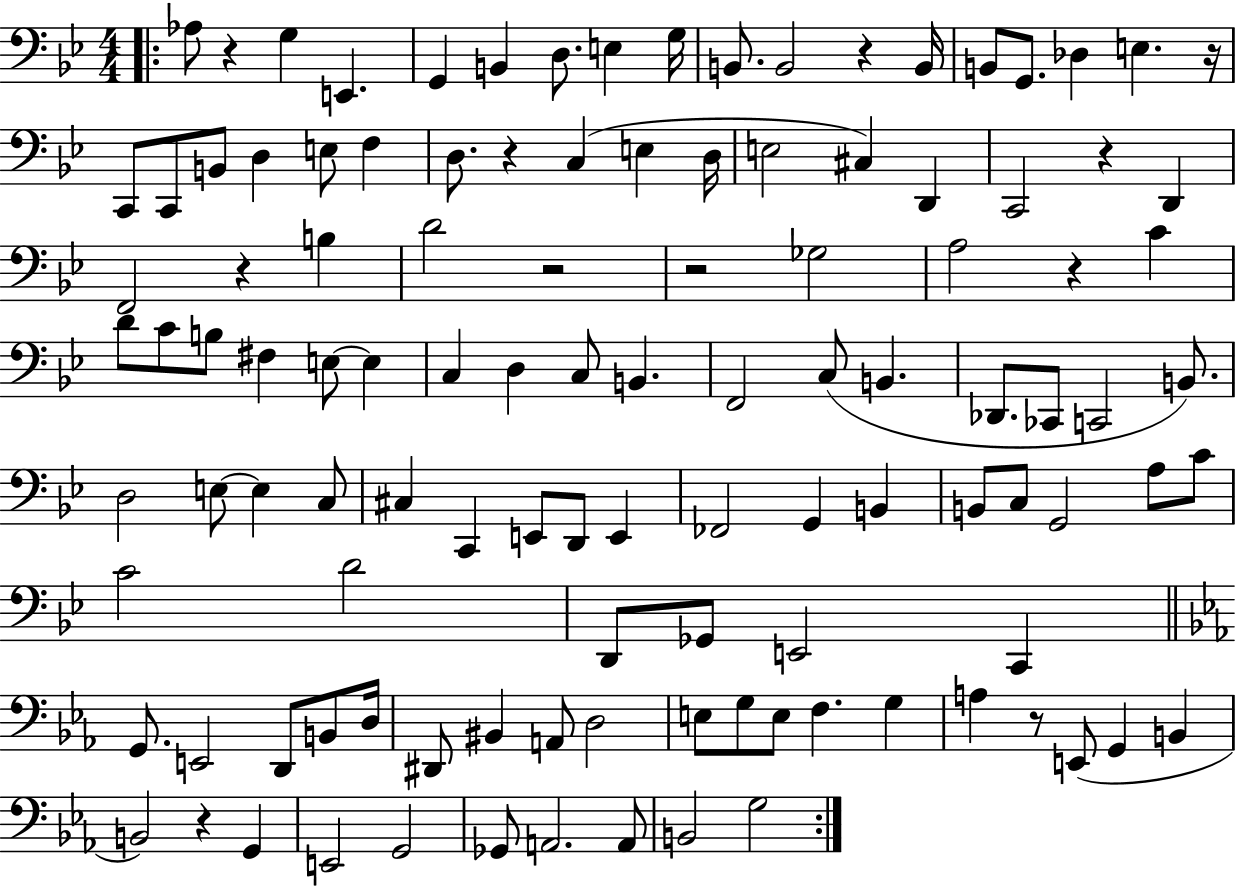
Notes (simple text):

Ab3/e R/q G3/q E2/q. G2/q B2/q D3/e. E3/q G3/s B2/e. B2/h R/q B2/s B2/e G2/e. Db3/q E3/q. R/s C2/e C2/e B2/e D3/q E3/e F3/q D3/e. R/q C3/q E3/q D3/s E3/h C#3/q D2/q C2/h R/q D2/q F2/h R/q B3/q D4/h R/h R/h Gb3/h A3/h R/q C4/q D4/e C4/e B3/e F#3/q E3/e E3/q C3/q D3/q C3/e B2/q. F2/h C3/e B2/q. Db2/e. Cb2/e C2/h B2/e. D3/h E3/e E3/q C3/e C#3/q C2/q E2/e D2/e E2/q Fb2/h G2/q B2/q B2/e C3/e G2/h A3/e C4/e C4/h D4/h D2/e Gb2/e E2/h C2/q G2/e. E2/h D2/e B2/e D3/s D#2/e B#2/q A2/e D3/h E3/e G3/e E3/e F3/q. G3/q A3/q R/e E2/e G2/q B2/q B2/h R/q G2/q E2/h G2/h Gb2/e A2/h. A2/e B2/h G3/h